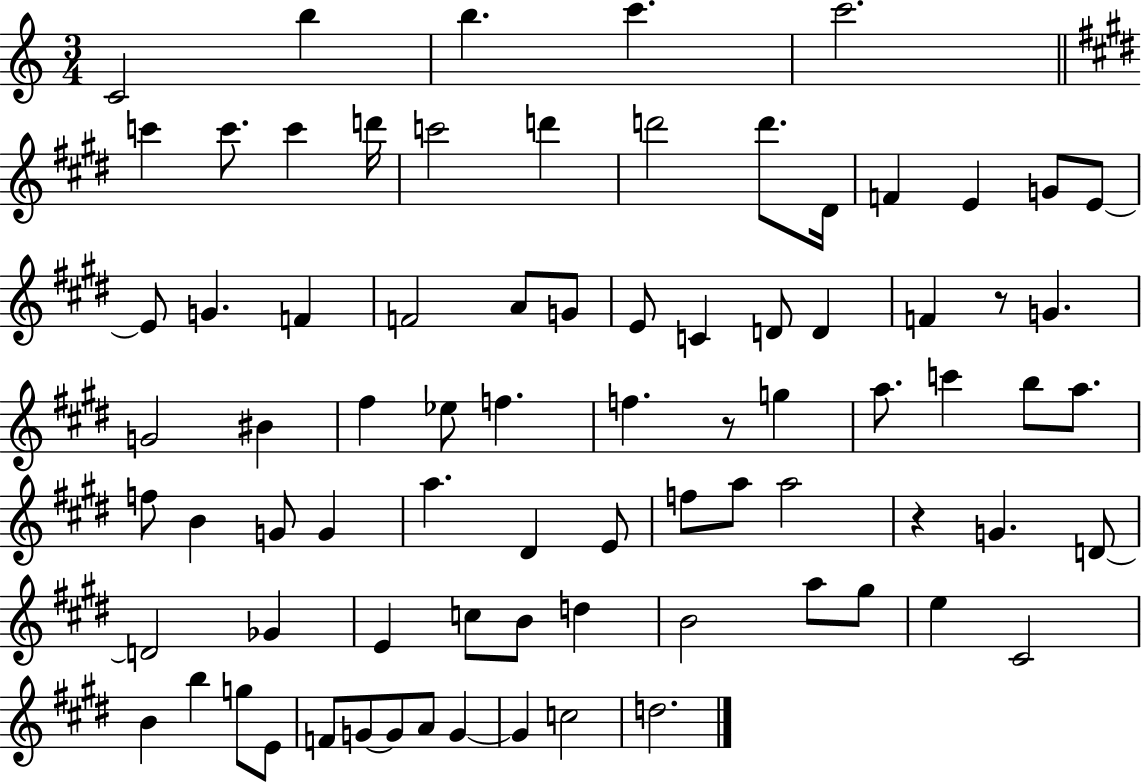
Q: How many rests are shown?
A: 3